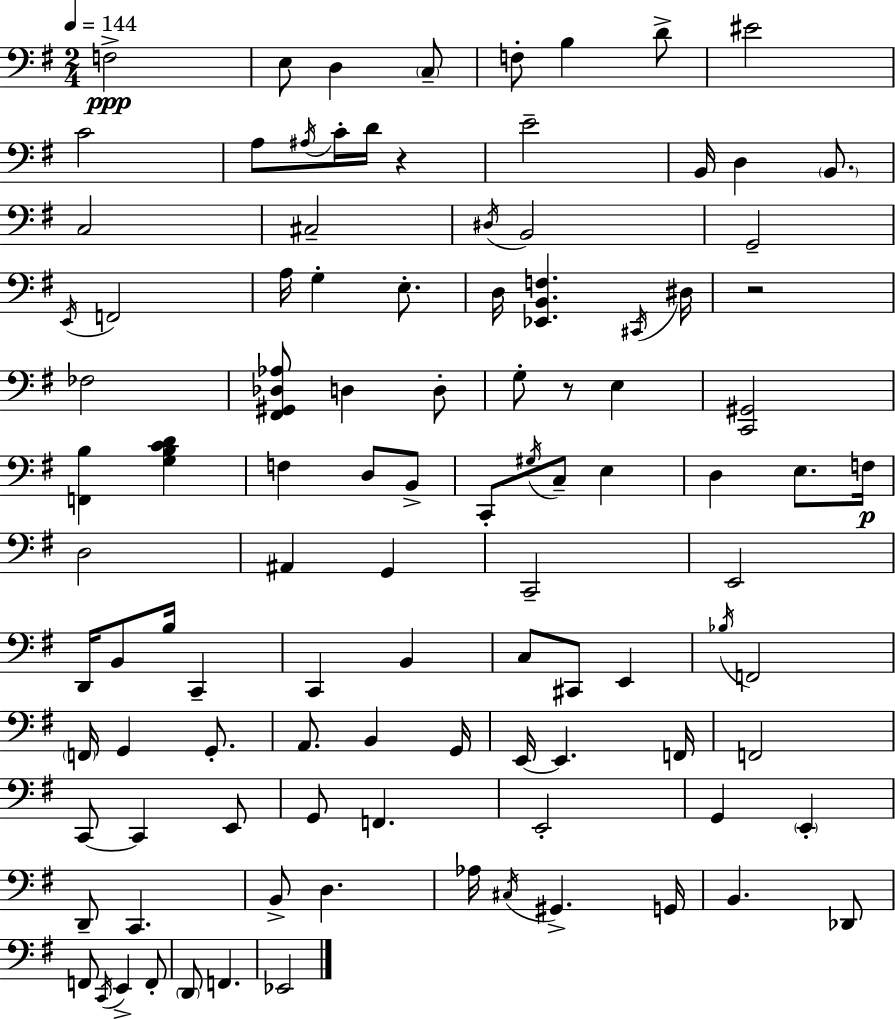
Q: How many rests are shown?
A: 3